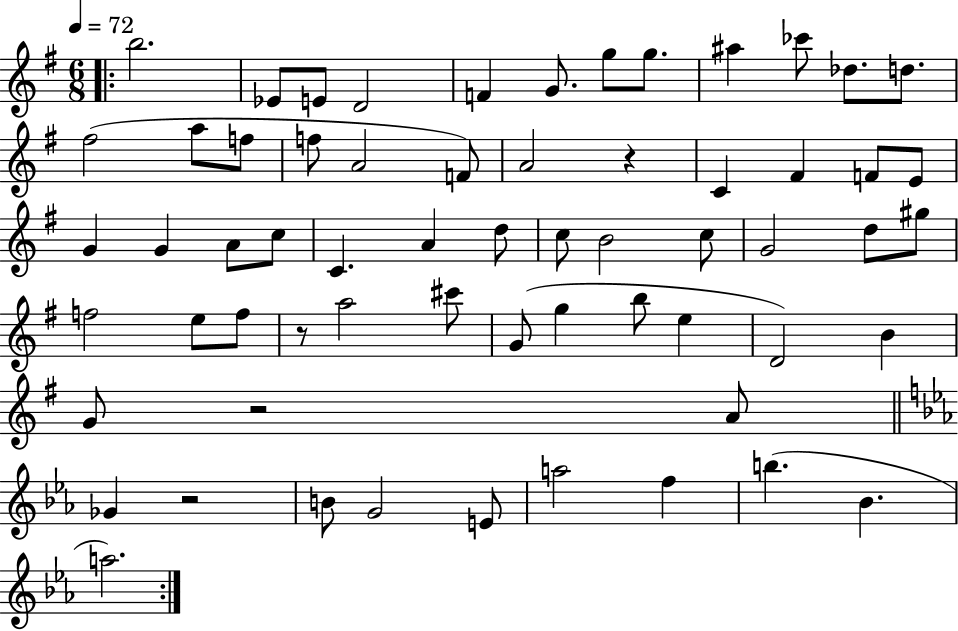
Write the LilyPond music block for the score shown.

{
  \clef treble
  \numericTimeSignature
  \time 6/8
  \key g \major
  \tempo 4 = 72
  \repeat volta 2 { \bar ".|:" b''2. | ees'8 e'8 d'2 | f'4 g'8. g''8 g''8. | ais''4 ces'''8 des''8. d''8. | \break fis''2( a''8 f''8 | f''8 a'2 f'8) | a'2 r4 | c'4 fis'4 f'8 e'8 | \break g'4 g'4 a'8 c''8 | c'4. a'4 d''8 | c''8 b'2 c''8 | g'2 d''8 gis''8 | \break f''2 e''8 f''8 | r8 a''2 cis'''8 | g'8( g''4 b''8 e''4 | d'2) b'4 | \break g'8 r2 a'8 | \bar "||" \break \key ees \major ges'4 r2 | b'8 g'2 e'8 | a''2 f''4 | b''4.( bes'4. | \break a''2.) | }
}